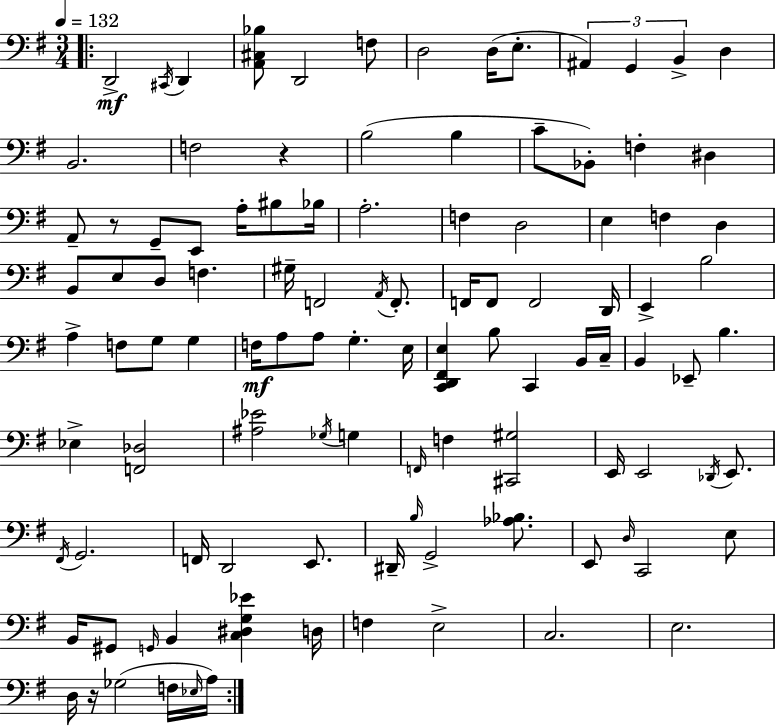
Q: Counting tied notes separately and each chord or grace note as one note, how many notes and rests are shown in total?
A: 107